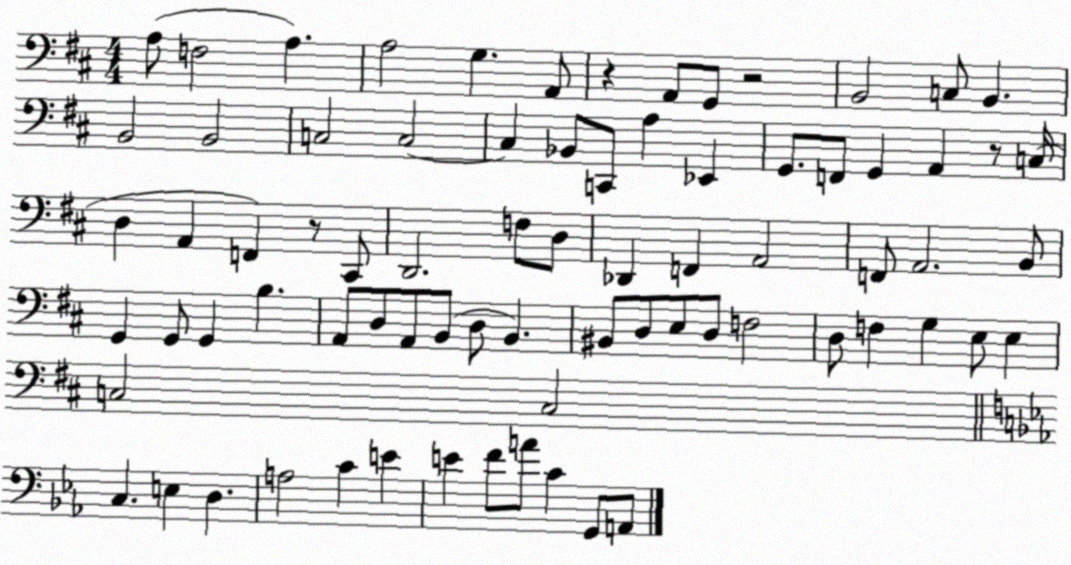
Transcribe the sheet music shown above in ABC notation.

X:1
T:
M:4/4
L:1/8
K:D clef=bass
(A, =F,4 A,3) | A,4 G,3 A,, | z2 A,, G,, z4 | B,,4 =C, B,,3 |
B,,4 B,,4 | =C,4 =C,4- | =C,2 _B,, =C,, A,2 _E,,2 | G,,3/2 =F,, G,,2 A,,2 z (=C,/2 |
D,2 A,,2 =F,,2) z C,, | D,,6 =F, D, | _D,,2 =F,,2 A,,4 | =F,, A,,6 B,, |
G,,2 G,, G,,2 B,3 | A,, D, A,, (B,, D, B,,3) | ^B,, D, E, D, =F,4 | D, =F,2 G,2 E, E,2 |
=C,4 =C,4 ||
K:Cm clef=bass
C,3 =E,2 D,3 | =A,4 C2 =E2 | =E2 F =A C2 G,, =A,, |]